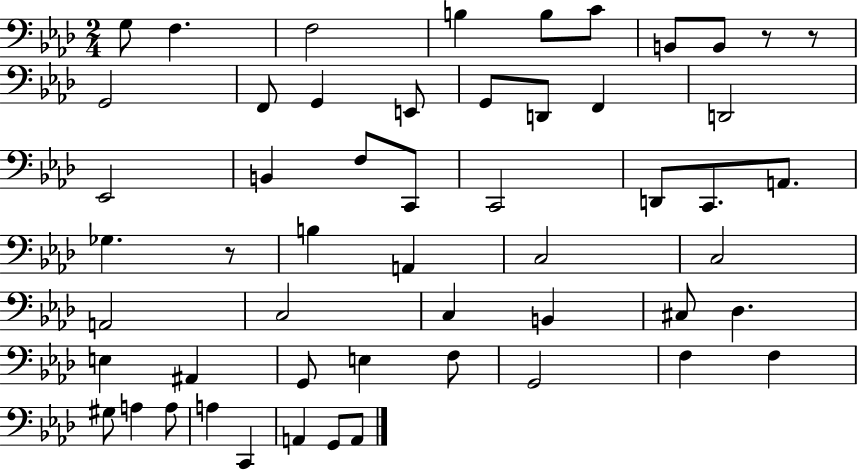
G3/e F3/q. F3/h B3/q B3/e C4/e B2/e B2/e R/e R/e G2/h F2/e G2/q E2/e G2/e D2/e F2/q D2/h Eb2/h B2/q F3/e C2/e C2/h D2/e C2/e. A2/e. Gb3/q. R/e B3/q A2/q C3/h C3/h A2/h C3/h C3/q B2/q C#3/e Db3/q. E3/q A#2/q G2/e E3/q F3/e G2/h F3/q F3/q G#3/e A3/q A3/e A3/q C2/q A2/q G2/e A2/e